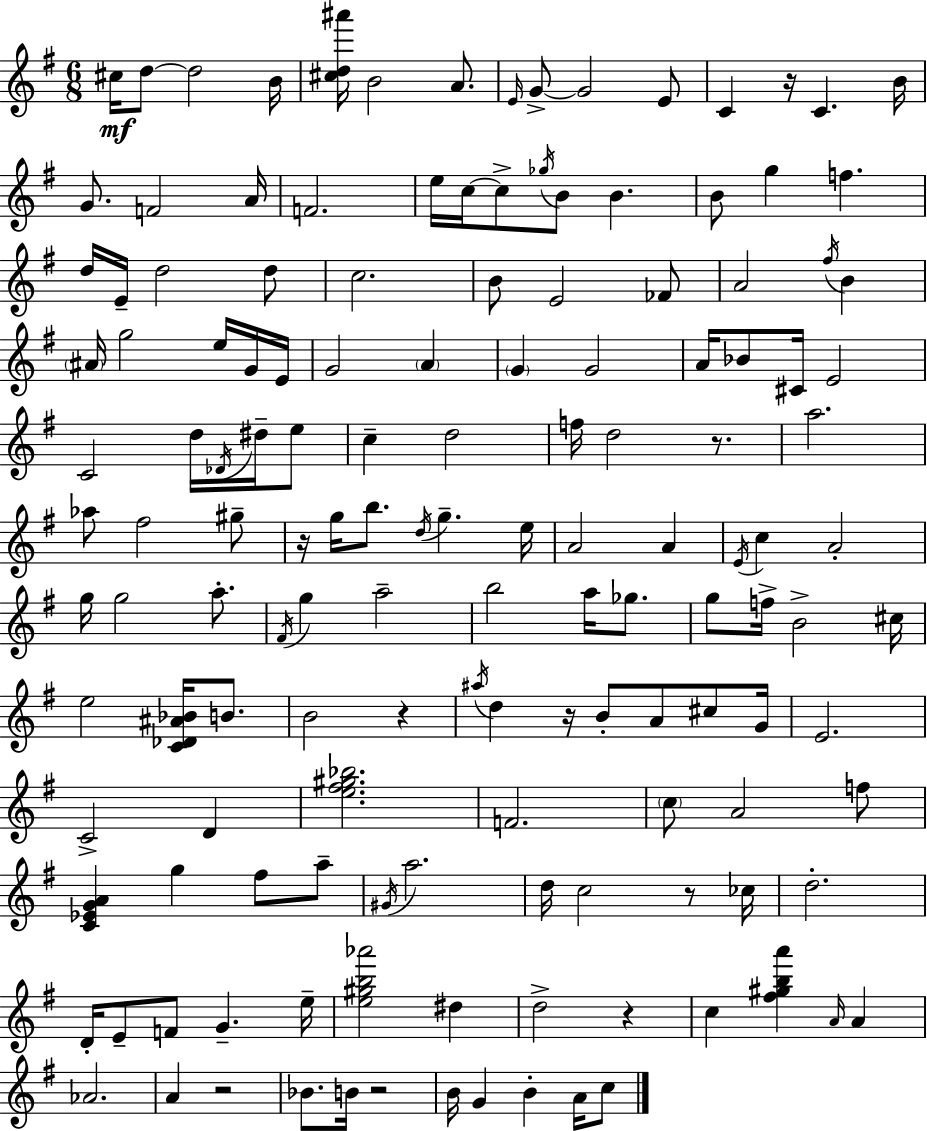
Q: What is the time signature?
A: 6/8